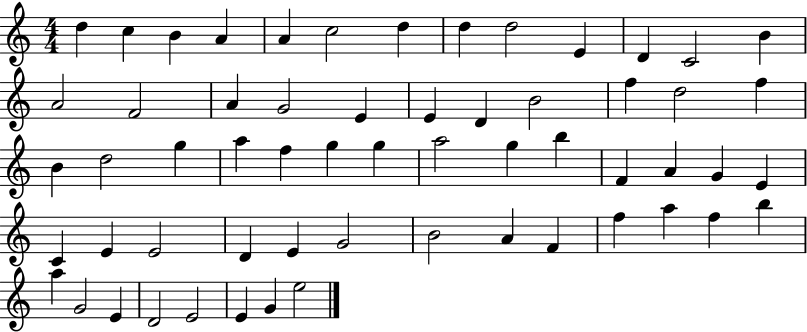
{
  \clef treble
  \numericTimeSignature
  \time 4/4
  \key c \major
  d''4 c''4 b'4 a'4 | a'4 c''2 d''4 | d''4 d''2 e'4 | d'4 c'2 b'4 | \break a'2 f'2 | a'4 g'2 e'4 | e'4 d'4 b'2 | f''4 d''2 f''4 | \break b'4 d''2 g''4 | a''4 f''4 g''4 g''4 | a''2 g''4 b''4 | f'4 a'4 g'4 e'4 | \break c'4 e'4 e'2 | d'4 e'4 g'2 | b'2 a'4 f'4 | f''4 a''4 f''4 b''4 | \break a''4 g'2 e'4 | d'2 e'2 | e'4 g'4 e''2 | \bar "|."
}